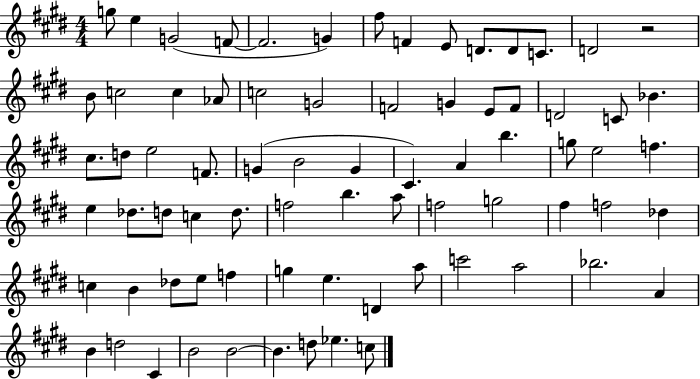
{
  \clef treble
  \numericTimeSignature
  \time 4/4
  \key e \major
  g''8 e''4 g'2( f'8~ | f'2. g'4) | fis''8 f'4 e'8 d'8. d'8 c'8. | d'2 r2 | \break b'8 c''2 c''4 aes'8 | c''2 g'2 | f'2 g'4 e'8 f'8 | d'2 c'8 bes'4. | \break cis''8. d''8 e''2 f'8. | g'4( b'2 g'4 | cis'4.) a'4 b''4. | g''8 e''2 f''4. | \break e''4 des''8. d''8 c''4 d''8. | f''2 b''4. a''8 | f''2 g''2 | fis''4 f''2 des''4 | \break c''4 b'4 des''8 e''8 f''4 | g''4 e''4. d'4 a''8 | c'''2 a''2 | bes''2. a'4 | \break b'4 d''2 cis'4 | b'2 b'2~ | b'4. d''8 ees''4. c''8 | \bar "|."
}